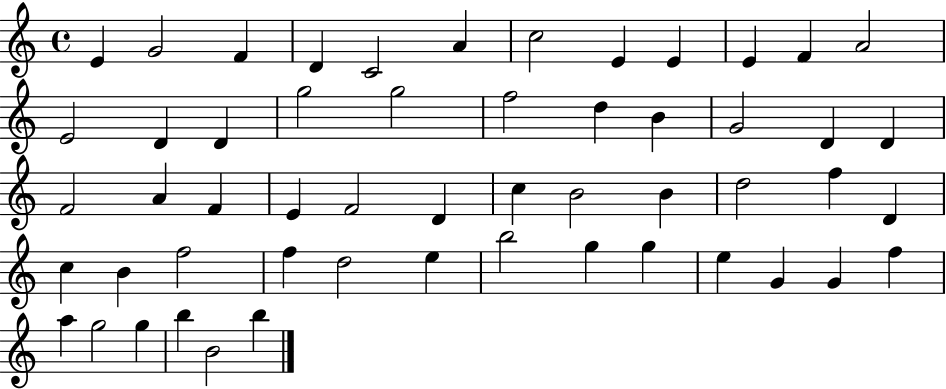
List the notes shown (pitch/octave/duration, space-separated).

E4/q G4/h F4/q D4/q C4/h A4/q C5/h E4/q E4/q E4/q F4/q A4/h E4/h D4/q D4/q G5/h G5/h F5/h D5/q B4/q G4/h D4/q D4/q F4/h A4/q F4/q E4/q F4/h D4/q C5/q B4/h B4/q D5/h F5/q D4/q C5/q B4/q F5/h F5/q D5/h E5/q B5/h G5/q G5/q E5/q G4/q G4/q F5/q A5/q G5/h G5/q B5/q B4/h B5/q